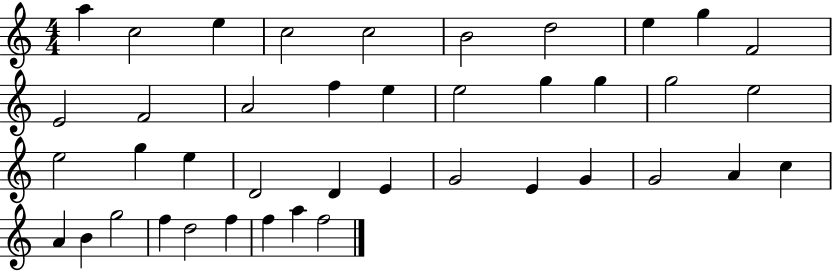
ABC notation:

X:1
T:
M:4/4
L:1/8
K:C
a2 c4 e2 | c4 c4 | B4 d4 | e2 g2 F4 |
E4 F4 | A4 f2 e2 | e4 g2 g2 | g4 e4 |
e4 g2 e2 | D4 D2 E2 | G4 E2 G2 | G4 A2 c2 |
A2 B2 g4 | f2 d4 f2 | f2 a2 f4 |]